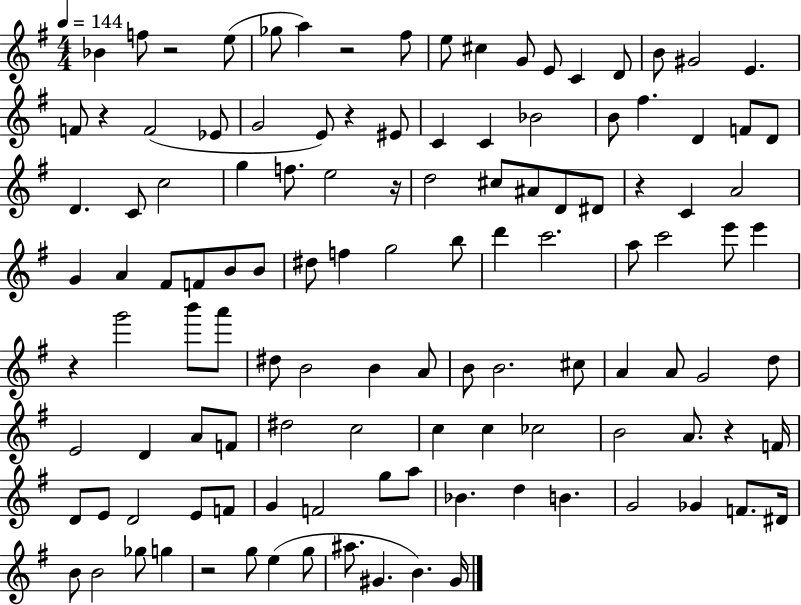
{
  \clef treble
  \numericTimeSignature
  \time 4/4
  \key g \major
  \tempo 4 = 144
  bes'4 f''8 r2 e''8( | ges''8 a''4) r2 fis''8 | e''8 cis''4 g'8 e'8 c'4 d'8 | b'8 gis'2 e'4. | \break f'8 r4 f'2( ees'8 | g'2 e'8) r4 eis'8 | c'4 c'4 bes'2 | b'8 fis''4. d'4 f'8 d'8 | \break d'4. c'8 c''2 | g''4 f''8. e''2 r16 | d''2 cis''8 ais'8 d'8 dis'8 | r4 c'4 a'2 | \break g'4 a'4 fis'8 f'8 b'8 b'8 | dis''8 f''4 g''2 b''8 | d'''4 c'''2. | a''8 c'''2 e'''8 e'''4 | \break r4 g'''2 b'''8 a'''8 | dis''8 b'2 b'4 a'8 | b'8 b'2. cis''8 | a'4 a'8 g'2 d''8 | \break e'2 d'4 a'8 f'8 | dis''2 c''2 | c''4 c''4 ces''2 | b'2 a'8. r4 f'16 | \break d'8 e'8 d'2 e'8 f'8 | g'4 f'2 g''8 a''8 | bes'4. d''4 b'4. | g'2 ges'4 f'8. dis'16 | \break b'8 b'2 ges''8 g''4 | r2 g''8 e''4( g''8 | ais''8. gis'4. b'4.) gis'16 | \bar "|."
}